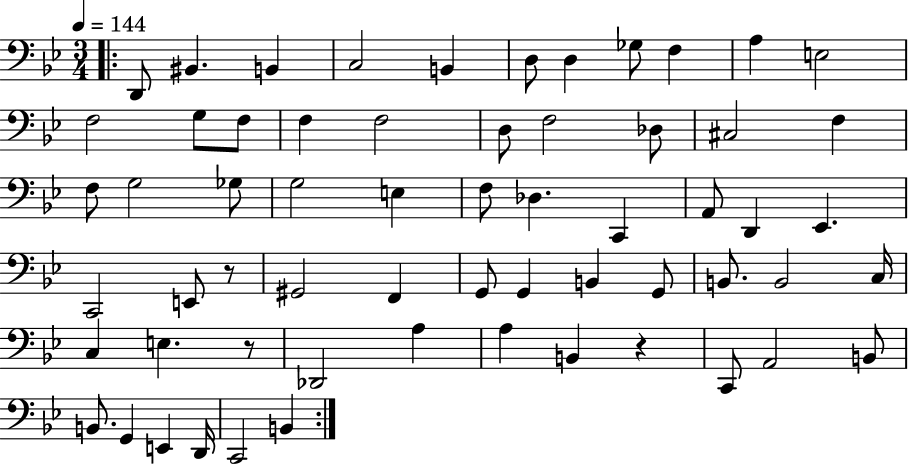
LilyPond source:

{
  \clef bass
  \numericTimeSignature
  \time 3/4
  \key bes \major
  \tempo 4 = 144
  \repeat volta 2 { \bar ".|:" d,8 bis,4. b,4 | c2 b,4 | d8 d4 ges8 f4 | a4 e2 | \break f2 g8 f8 | f4 f2 | d8 f2 des8 | cis2 f4 | \break f8 g2 ges8 | g2 e4 | f8 des4. c,4 | a,8 d,4 ees,4. | \break c,2 e,8 r8 | gis,2 f,4 | g,8 g,4 b,4 g,8 | b,8. b,2 c16 | \break c4 e4. r8 | des,2 a4 | a4 b,4 r4 | c,8 a,2 b,8 | \break b,8. g,4 e,4 d,16 | c,2 b,4 | }
}